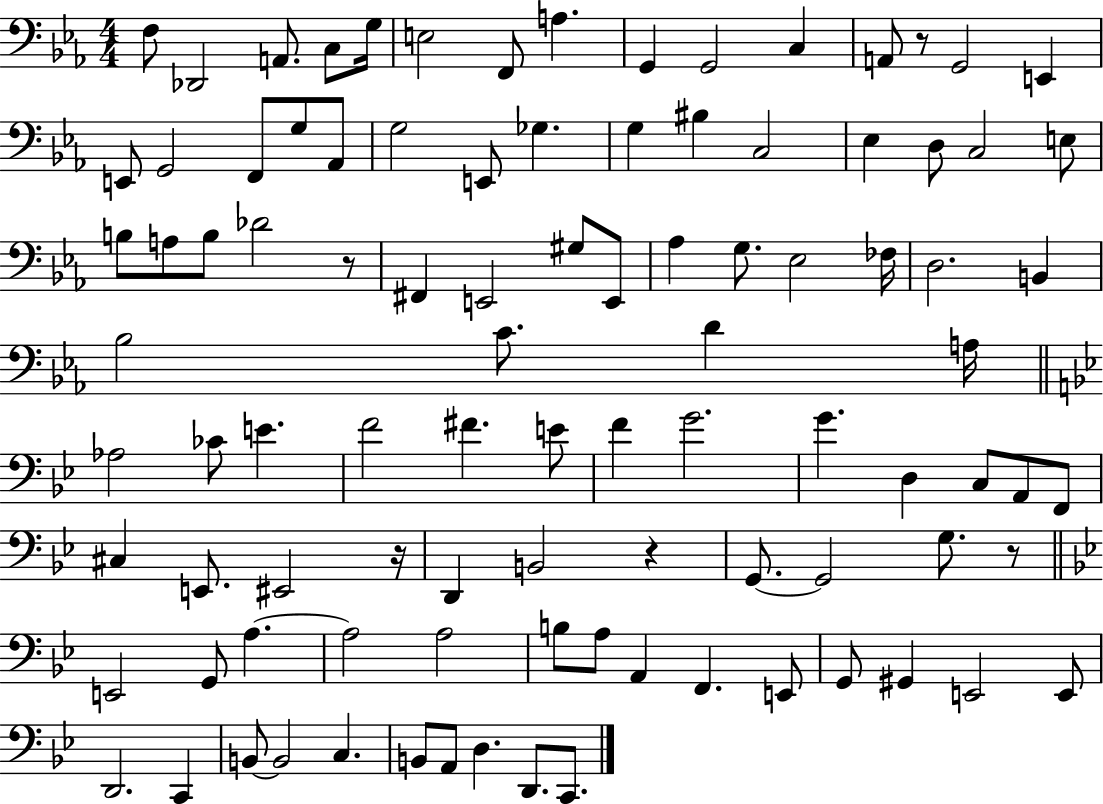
X:1
T:
M:4/4
L:1/8
K:Eb clef=bass
F, _D,,4 =A,,3/2 C, G,/2 | =E,4 F,, =A,3 | G,,2 G,,4 C,2 | =A,, z G,,4 =E,,2 |
=E,, G,,4 F,, G, A,, | G,4 =E,, _G,3 | G,2 ^B,2 C,4 | E,2 D, C,4 =E, |
=B, =A, =B, _D4 z | ^F,,2 =E,,4 ^G, =E,, | A,2 G,3/2 E,4 _F,/2 | D,6 =B,,2 |
B,4 C3/2 D2 =A,/2 ||
K:Bb clef=bass
_A,4 _C =E3 | F4 ^F3 =E | F2 G6 | G3 D,2 C, A,, F,, |
^C,2 =E,,3/2 ^E,,4 z/2 | D,,2 =B,,4 z2 | G,,3/2- G,,4 G,3/2 z ||
K:Bb clef=bass
=E,,4 G,, A,3- | A,4 A,4 | =B, A, A,,2 F,,3 =E,, | G,, ^G,,2 =E,,4 =E,, |
D,,6 C,,2 | =B,,- =B,,4 C,3 | =B,, A,, D,3 D,,3/2 C,,3/2 |]